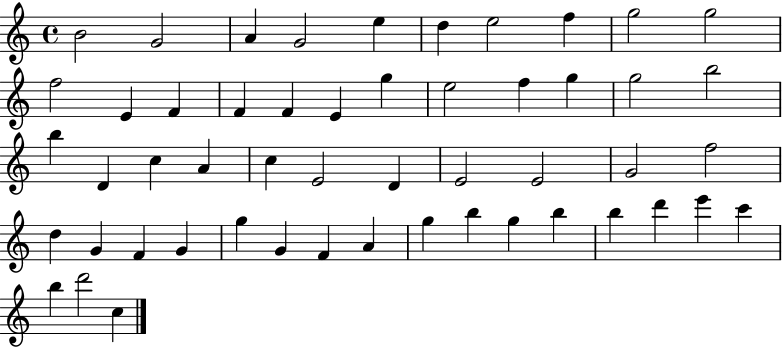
B4/h G4/h A4/q G4/h E5/q D5/q E5/h F5/q G5/h G5/h F5/h E4/q F4/q F4/q F4/q E4/q G5/q E5/h F5/q G5/q G5/h B5/h B5/q D4/q C5/q A4/q C5/q E4/h D4/q E4/h E4/h G4/h F5/h D5/q G4/q F4/q G4/q G5/q G4/q F4/q A4/q G5/q B5/q G5/q B5/q B5/q D6/q E6/q C6/q B5/q D6/h C5/q